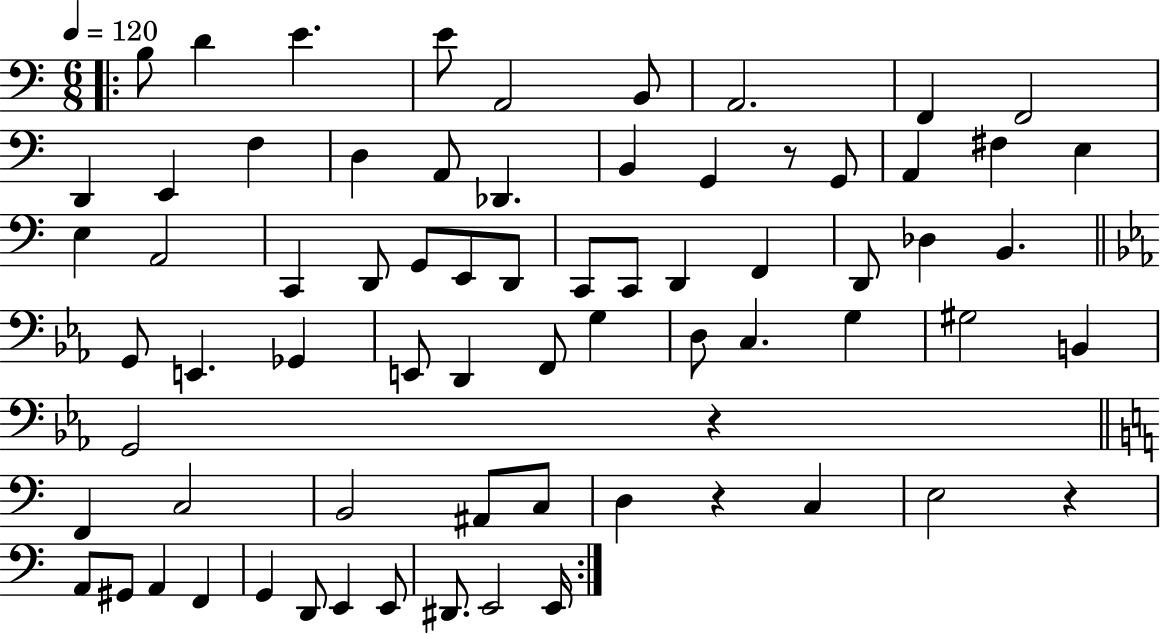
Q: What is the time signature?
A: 6/8